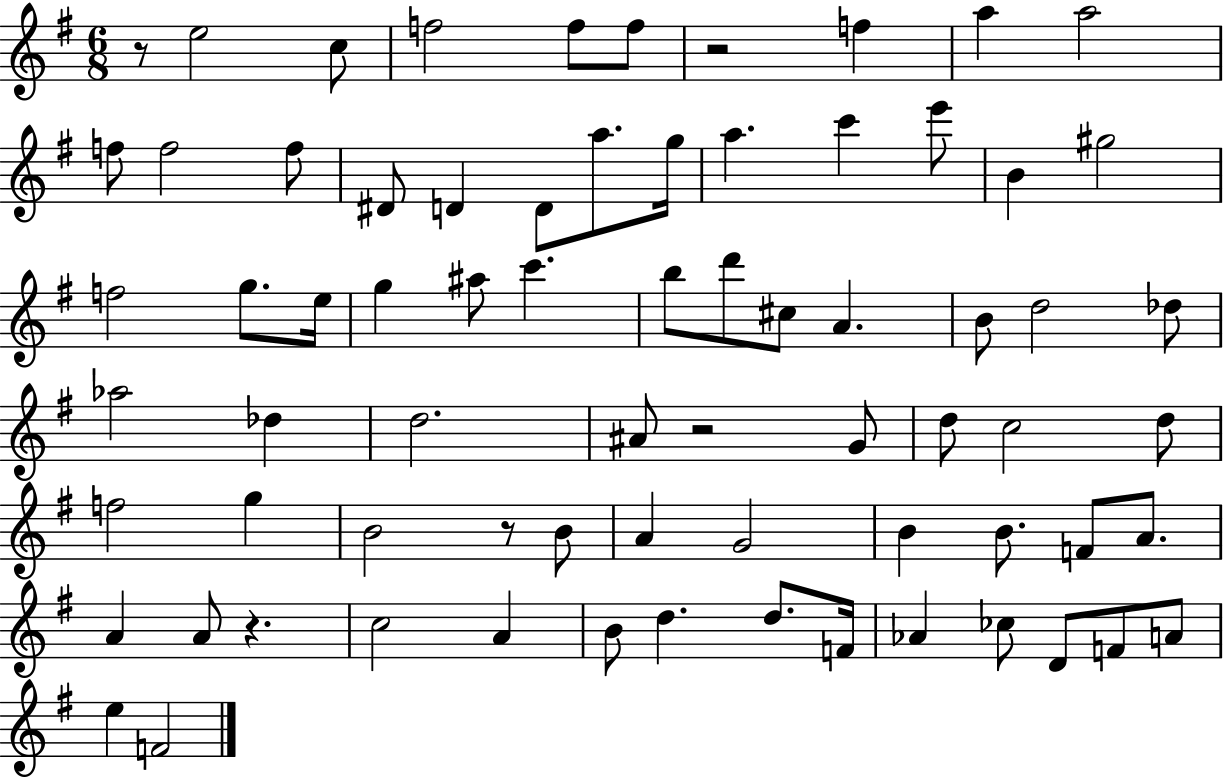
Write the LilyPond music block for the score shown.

{
  \clef treble
  \numericTimeSignature
  \time 6/8
  \key g \major
  r8 e''2 c''8 | f''2 f''8 f''8 | r2 f''4 | a''4 a''2 | \break f''8 f''2 f''8 | dis'8 d'4 d'8 a''8. g''16 | a''4. c'''4 e'''8 | b'4 gis''2 | \break f''2 g''8. e''16 | g''4 ais''8 c'''4. | b''8 d'''8 cis''8 a'4. | b'8 d''2 des''8 | \break aes''2 des''4 | d''2. | ais'8 r2 g'8 | d''8 c''2 d''8 | \break f''2 g''4 | b'2 r8 b'8 | a'4 g'2 | b'4 b'8. f'8 a'8. | \break a'4 a'8 r4. | c''2 a'4 | b'8 d''4. d''8. f'16 | aes'4 ces''8 d'8 f'8 a'8 | \break e''4 f'2 | \bar "|."
}